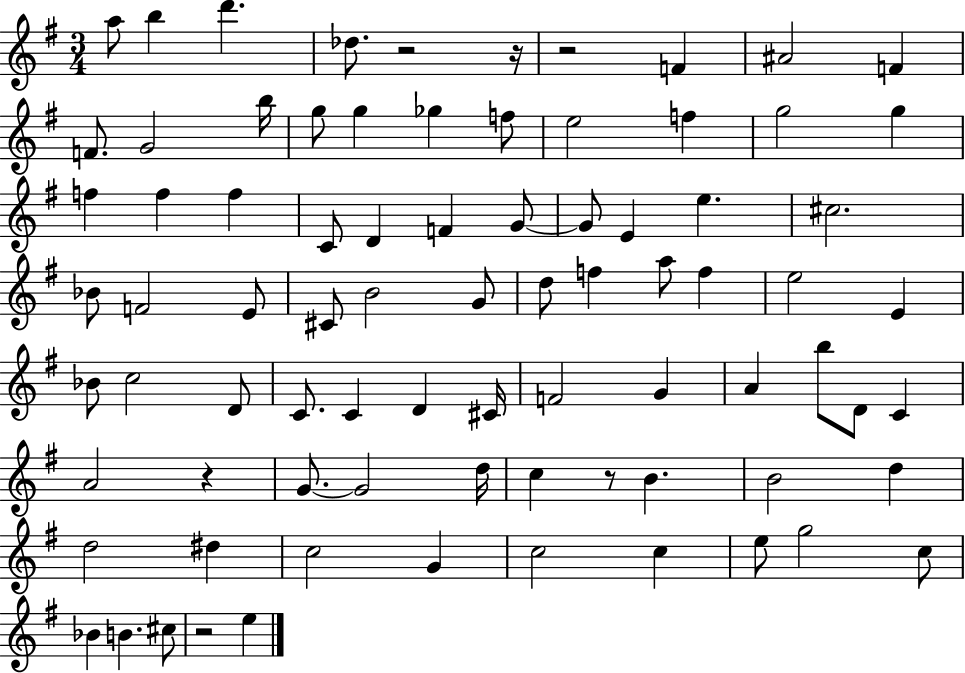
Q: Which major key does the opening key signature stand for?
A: G major